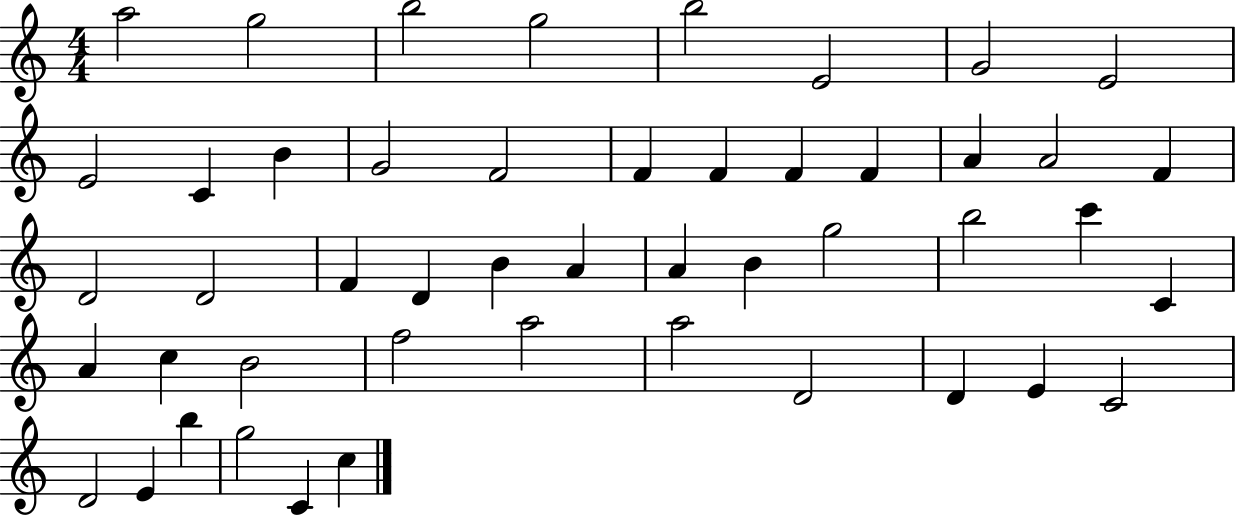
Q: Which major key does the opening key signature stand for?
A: C major